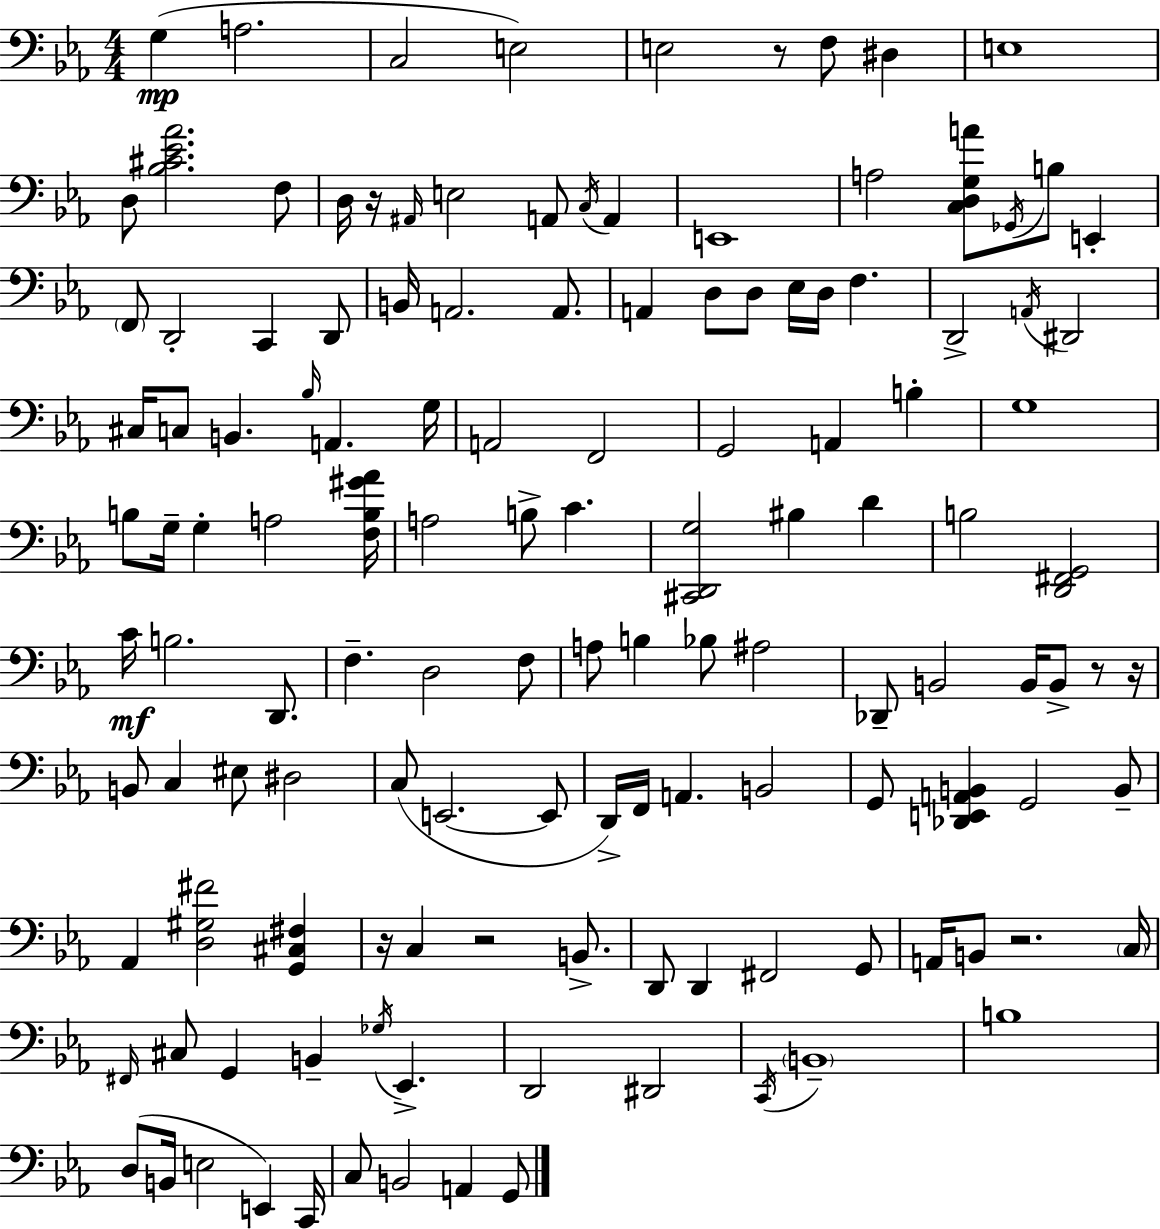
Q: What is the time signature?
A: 4/4